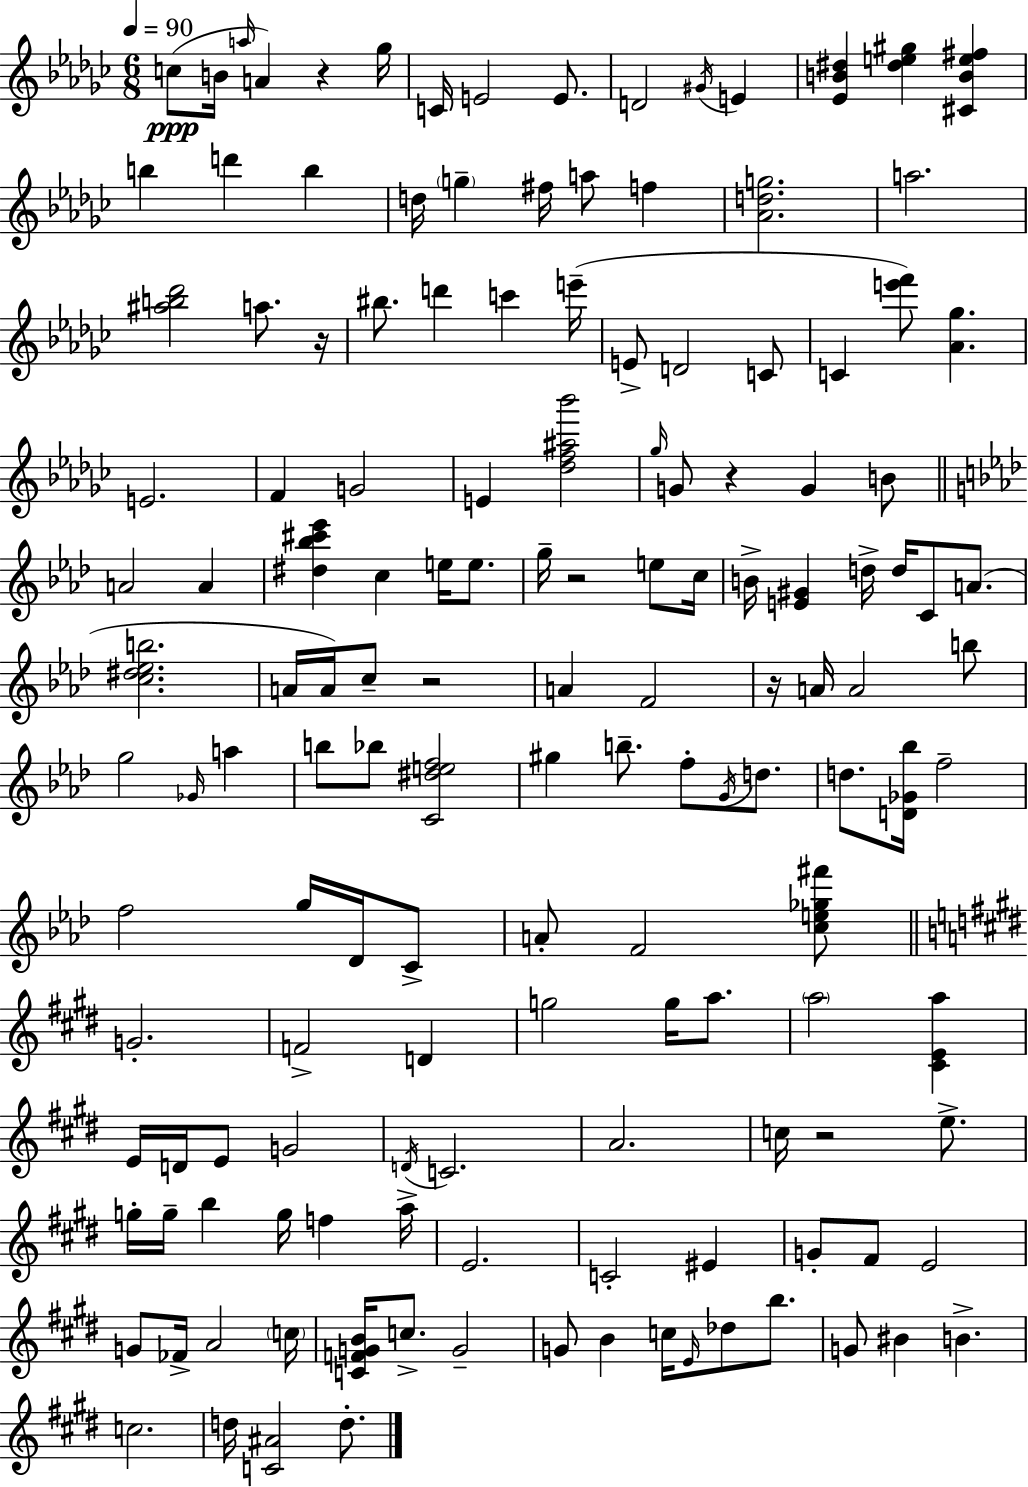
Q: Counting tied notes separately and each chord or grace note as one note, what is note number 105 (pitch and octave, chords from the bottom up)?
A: A4